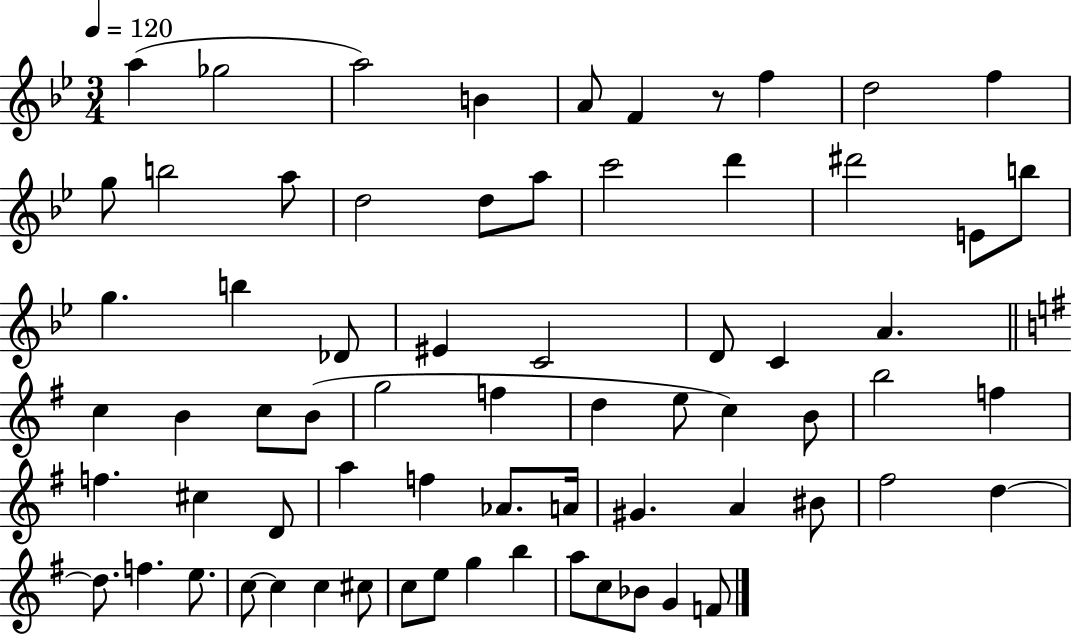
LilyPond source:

{
  \clef treble
  \numericTimeSignature
  \time 3/4
  \key bes \major
  \tempo 4 = 120
  a''4( ges''2 | a''2) b'4 | a'8 f'4 r8 f''4 | d''2 f''4 | \break g''8 b''2 a''8 | d''2 d''8 a''8 | c'''2 d'''4 | dis'''2 e'8 b''8 | \break g''4. b''4 des'8 | eis'4 c'2 | d'8 c'4 a'4. | \bar "||" \break \key g \major c''4 b'4 c''8 b'8( | g''2 f''4 | d''4 e''8 c''4) b'8 | b''2 f''4 | \break f''4. cis''4 d'8 | a''4 f''4 aes'8. a'16 | gis'4. a'4 bis'8 | fis''2 d''4~ | \break d''8. f''4. e''8. | c''8~ c''4 c''4 cis''8 | c''8 e''8 g''4 b''4 | a''8 c''8 bes'8 g'4 f'8 | \break \bar "|."
}